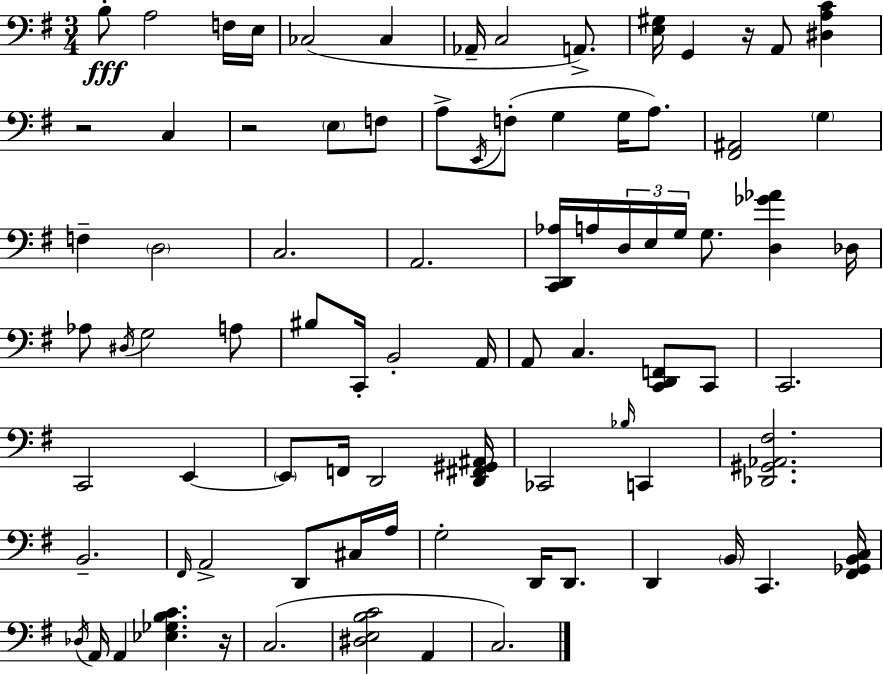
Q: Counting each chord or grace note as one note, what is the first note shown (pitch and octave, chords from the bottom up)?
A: B3